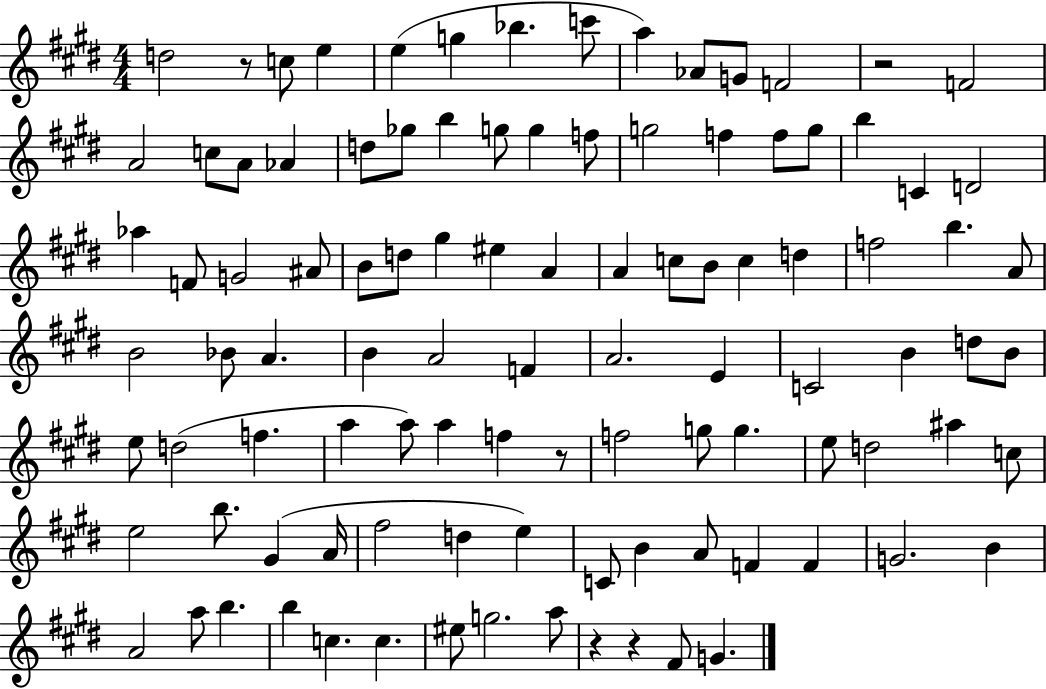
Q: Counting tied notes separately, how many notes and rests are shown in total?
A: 102